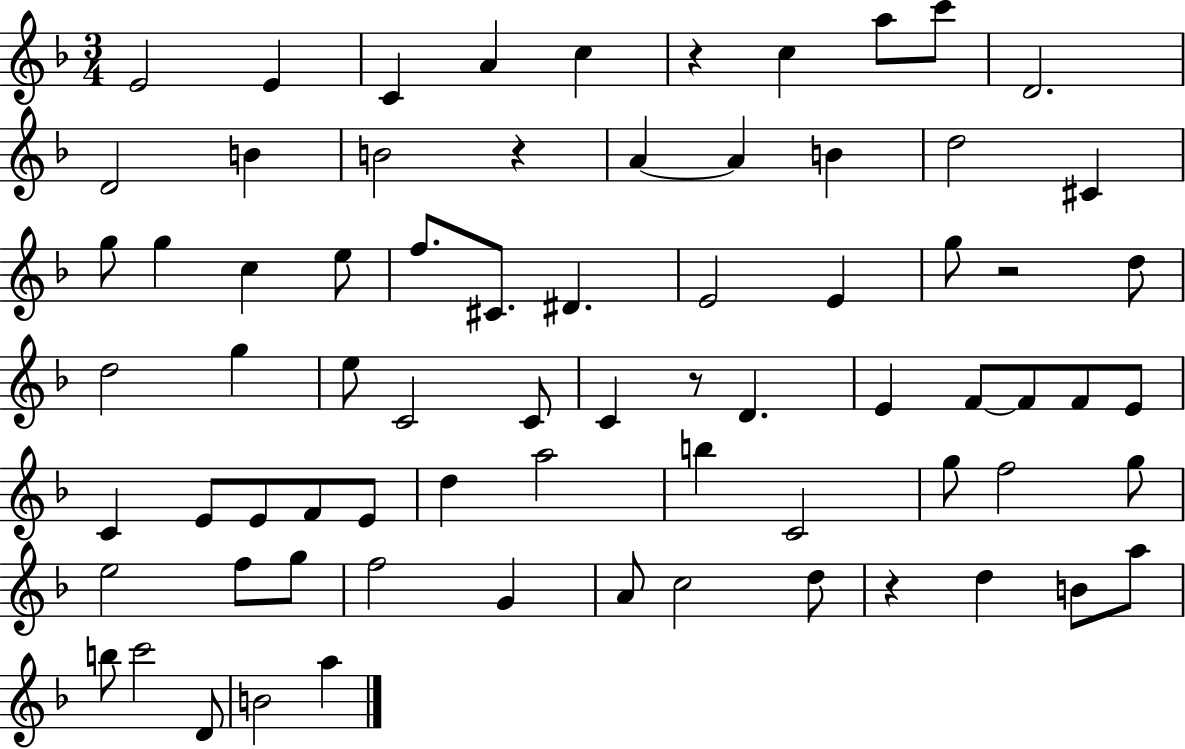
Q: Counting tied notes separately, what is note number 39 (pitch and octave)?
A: F4